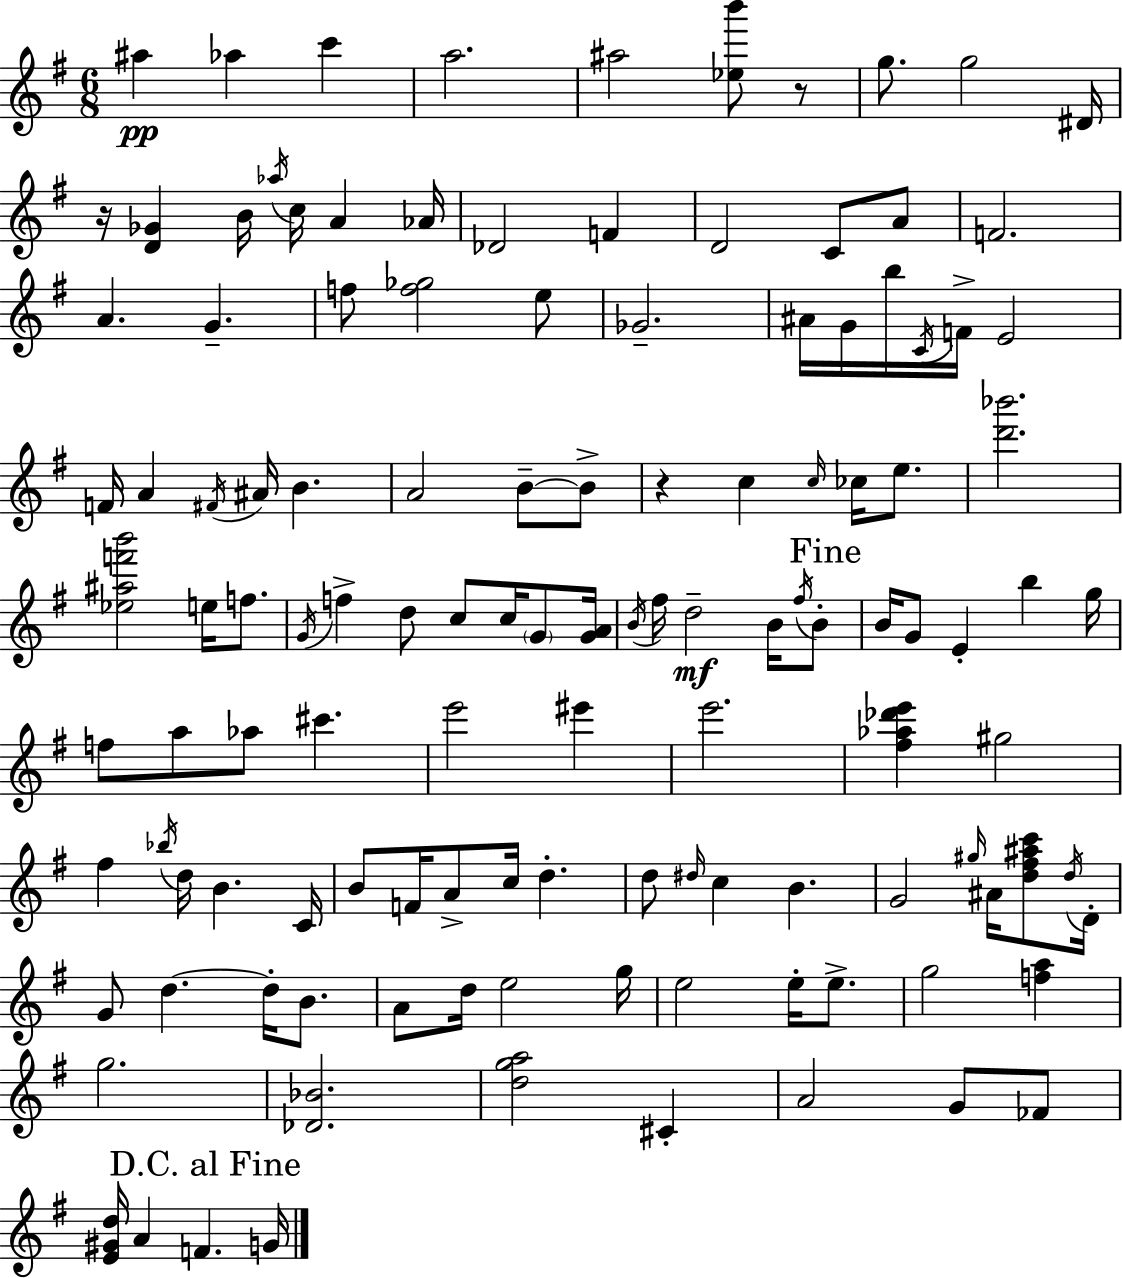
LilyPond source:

{
  \clef treble
  \numericTimeSignature
  \time 6/8
  \key e \minor
  ais''4\pp aes''4 c'''4 | a''2. | ais''2 <ees'' b'''>8 r8 | g''8. g''2 dis'16 | \break r16 <d' ges'>4 b'16 \acciaccatura { aes''16 } c''16 a'4 aes'16 | des'2 f'4 | d'2 c'8 a'8 | f'2. | \break a'4. g'4.-- | f''8 <f'' ges''>2 e''8 | ges'2.-- | ais'16 g'16 b''16 \acciaccatura { c'16 } f'16-> e'2 | \break f'16 a'4 \acciaccatura { fis'16 } ais'16 b'4. | a'2 b'8--~ b'8-> | r4 c''4 \grace { c''16 } ces''16 e''8. | <d''' bes'''>2. | \break <ees'' ais'' f''' b'''>2 e''16 f''8. | \acciaccatura { g'16 } f''4-> d''8 c''8 c''16 \parenthesize g'8 <g' a'>16 | \acciaccatura { b'16 } fis''16 d''2--\mf b'16 \acciaccatura { fis''16 } b'8-. | \once \override Score.RehearsalMark.break-visibility = #begin-of-line-invisible \once \override Score.RehearsalMark.self-alignment-X = #RIGHT \mark "Fine" b'16 g'8 e'4-. b''4 g''16 | \break f''8 a''8 aes''8 cis'''4. | e'''2 eis'''4 | e'''2. | <fis'' aes'' des''' e'''>4 gis''2 | \break fis''4 \acciaccatura { bes''16 } d''16 b'4. c'16 | b'8 f'16 a'8-> c''16 d''4.-. | d''8 \grace { dis''16 } c''4 b'4. | g'2 \grace { gis''16 } ais'16 <d'' fis'' ais'' c'''>8 \acciaccatura { d''16 } d'16-. | \break g'8 d''4.~ d''16-. b'8. | a'8 d''16 e''2 g''16 | e''2 e''16-. e''8.-> | g''2 <f'' a''>4 | \break g''2. | <des' bes'>2. | <d'' g'' a''>2 cis'4-. | a'2 g'8 fes'8 | \break <e' gis' d''>16 a'4 f'4. g'16 | \once \override Score.RehearsalMark.break-visibility = #begin-of-line-invisible \once \override Score.RehearsalMark.self-alignment-X = #RIGHT \mark "D.C. al Fine" \bar "|."
}